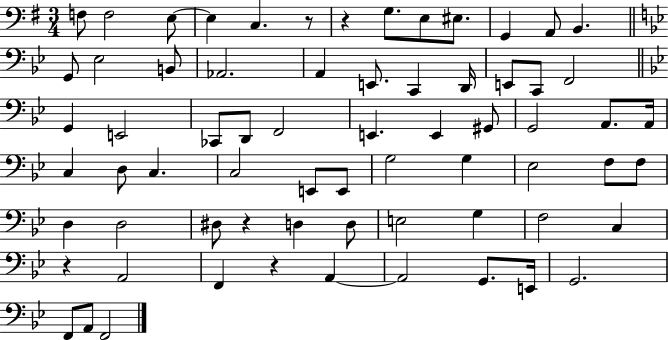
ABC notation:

X:1
T:
M:3/4
L:1/8
K:G clef=bass
=F, =F,4 E,- | E,2 C,3 z | z2 G,3/2 E, ^E,3/2 | G,,2 A,, B,,3 ||
K:Gm clef=bass
G,, E,4 =B,, | _A,,6 | A,,2 =E,,3/2 C,,2 D,,/2 | =E,, C,, F,,4 ||
K:Gm clef=bass
G,,2 =E,,4 | _C,, D,, F,,4 | =E,,3 =E,,2 ^G,, | G,,4 A,,3/2 A,,/2 |
C,2 D, C,3 | C,4 =E,, =E,, | G,4 G,2 | E,4 F, F, |
D,2 D,4 | ^D, z2 =D,2 =D, | =E,4 G,2 | F,4 C,2 |
z2 A,,4 | F,,2 z2 A,,2- | A,,4 G,,3/2 =E,,/2 | G,,6 |
F,, A,, F,,4 |]